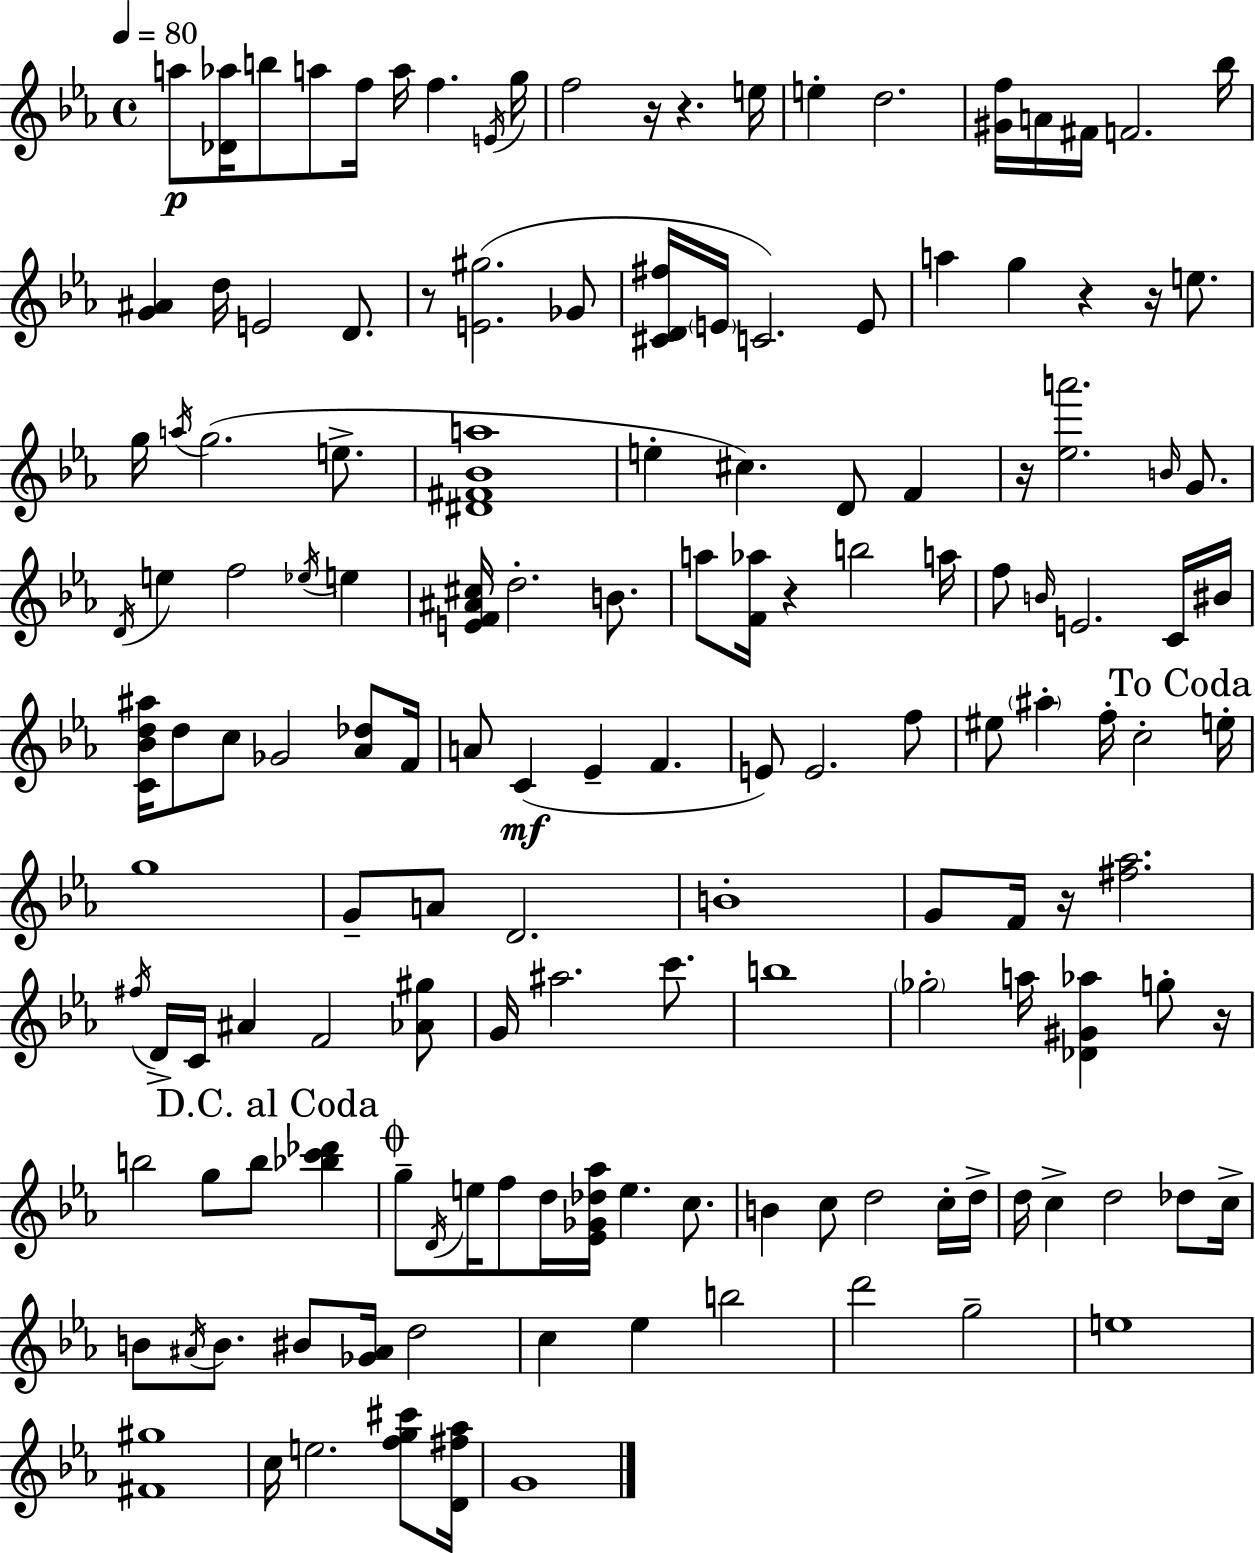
X:1
T:
M:C
L:1/8
Q:1/4=80
K:Eb
!p!=a [_D_a]/2 =b =a f/2 =a/2 f3 {/=E/2} g/2 | f4 z/2 z3 =e/2 | .=e2 d6 | [^Gf]/2 =A/2 ^F/2 =F6 b/2 |
[G^A]2 d/2 =E4 D3/2 | z ([=E^g]6 _G | [^CD^f]/2 =E/2 =C6) =E | =a2 g2 z2 z/2 =e3/2 |
g/2 {/=a/2} (g6 !accent!=e3/2 | [^D^FB=a]8 | .=e2 ^c3) D F2 | z/2 [e=a']6 {=B/2} G3/2 |
{/D/2} =e2 f4 {/_e/2} =e2 | [=EF^A^c]/2 .d6 =B3/2 | =a [F_a]/2 z2 =b4 =a/2 | f {=B/2} =E6 C/2 ^B/2 |
[CBd^a]/2 d c _G4 [_A_d] F/2 | =A (!mf!C2 !tenuto!E2 F3 | =E) =E6 f | ^e .^a2 .f/2 .c4 .=e/2 "^To Coda"|
g8 | !tenuto!G =A D6 | .=B8 | G F/2 z/2 [^fa]6 |
{/^f/2} !accent!D/2 C/2 ^A2 =F4 [_A^g] | G/2 ^a6 c'3/2 | =b8 | ._g4 =a/2 [_D^G_a]2 .=g z/2 |
=b4 g =b [_bc'_d']2 "^D.C. al Coda"| !coda!!tenuto!g {/D/2} =e/2 f d/2 [_E_G_da]/2 =e3 c3/2 | =B2 c d4 .c/2 !accent!d/2 | d/2 !accent!c2 d4 _d !accent!c/2 |
=B {/^A/2} =B3/2 ^B [_G^A]/2 d4 | c2 e2 =b4 | d'4 !tenuto!g4 | =e8 |
[^F^g]8 | c/2 =e6 [fg^c'] [D^fa]/2 | G8 |]